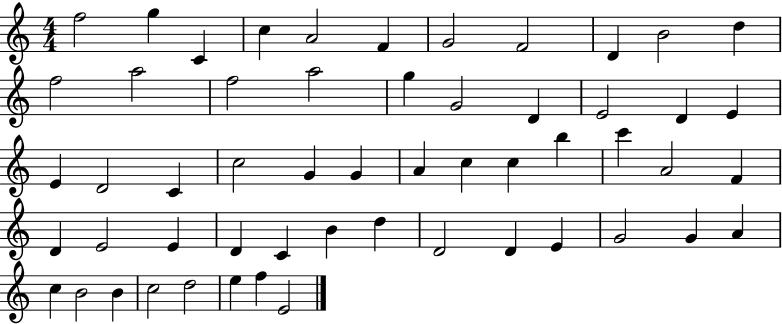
F5/h G5/q C4/q C5/q A4/h F4/q G4/h F4/h D4/q B4/h D5/q F5/h A5/h F5/h A5/h G5/q G4/h D4/q E4/h D4/q E4/q E4/q D4/h C4/q C5/h G4/q G4/q A4/q C5/q C5/q B5/q C6/q A4/h F4/q D4/q E4/h E4/q D4/q C4/q B4/q D5/q D4/h D4/q E4/q G4/h G4/q A4/q C5/q B4/h B4/q C5/h D5/h E5/q F5/q E4/h